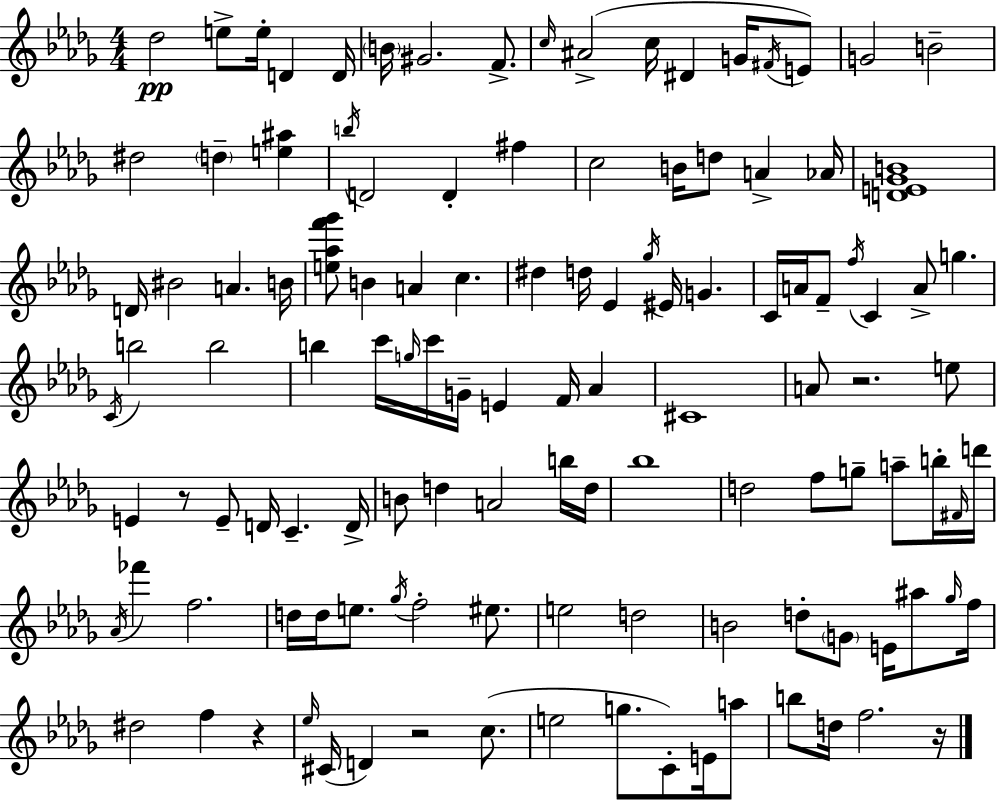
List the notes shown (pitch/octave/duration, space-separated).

Db5/h E5/e E5/s D4/q D4/s B4/s G#4/h. F4/e. {C5/s} A#4/h C5/s D#4/q G4/s {F#4/s} E4/e G4/h B4/h D#5/h D5/q [E5,A#5]/q {B5/s} D4/h D4/q F#5/q C5/h B4/s D5/e A4/q Ab4/s [D4,E4,Gb4,B4]/w D4/s B#4/h A4/q. B4/s [E5,Ab5,F6,Gb6]/e B4/q A4/q C5/q. D#5/q D5/s Eb4/q {Gb5/s} E#4/s G4/q. C4/s A4/s F4/e {F5/s} C4/q A4/e G5/q. {C4/s} B5/h B5/h B5/q C6/s {G5/s} C6/s G4/s E4/q F4/s Ab4/q C#4/w A4/e R/h. E5/e E4/q R/e E4/e D4/s C4/q. D4/s B4/e D5/q A4/h B5/s D5/s Bb5/w D5/h F5/e G5/e A5/e B5/s {F#4/s} D6/s {Ab4/s} Fb6/q F5/h. D5/s D5/s E5/e. {Gb5/s} F5/h E#5/e. E5/h D5/h B4/h D5/e G4/e E4/s A#5/e {Gb5/s} F5/s D#5/h F5/q R/q {Eb5/s} C#4/s D4/q R/h C5/e. E5/h G5/e. C4/e E4/s A5/e B5/e D5/s F5/h. R/s